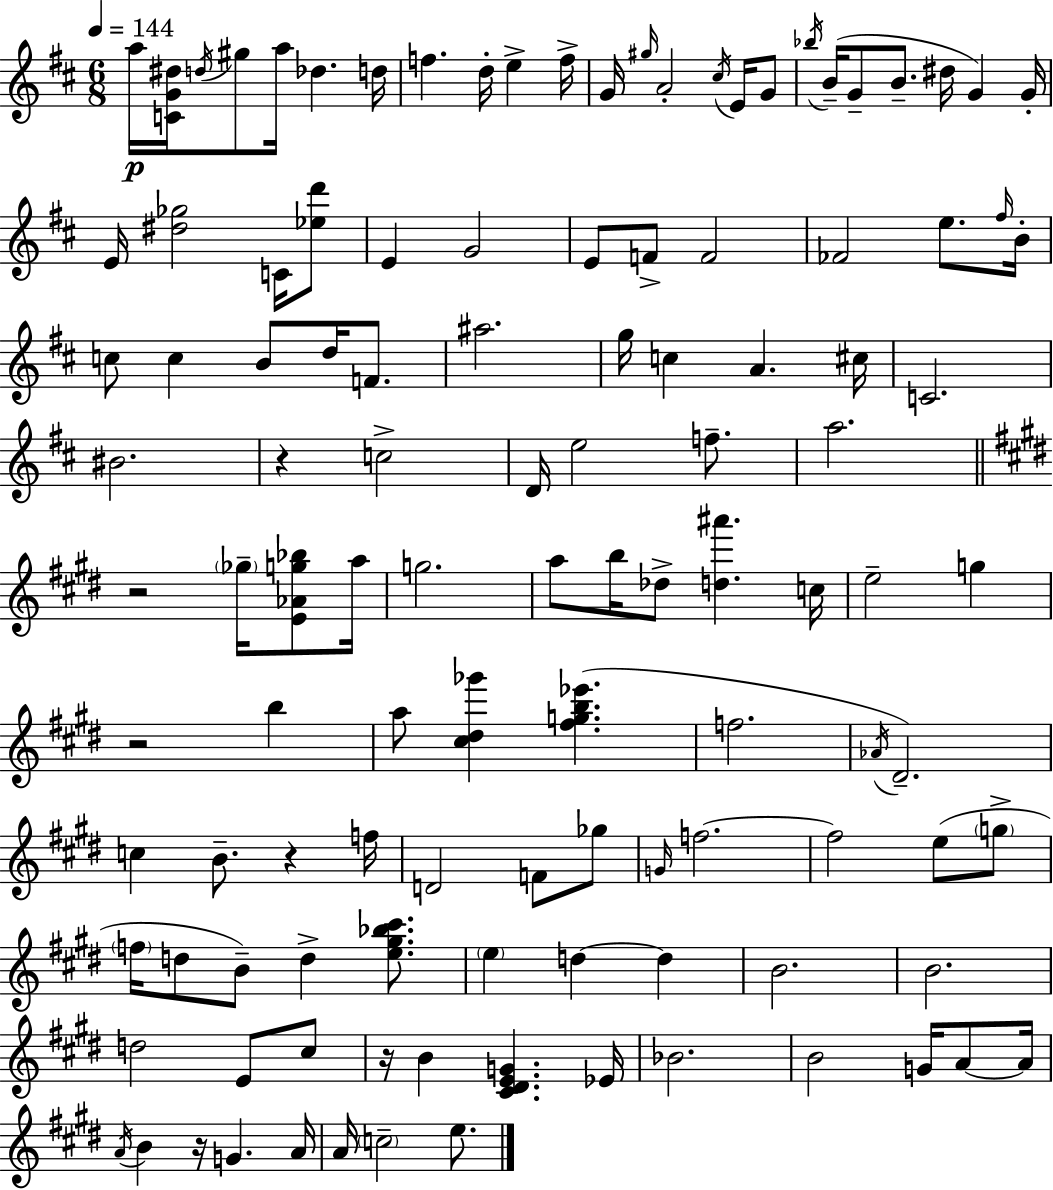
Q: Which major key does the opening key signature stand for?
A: D major